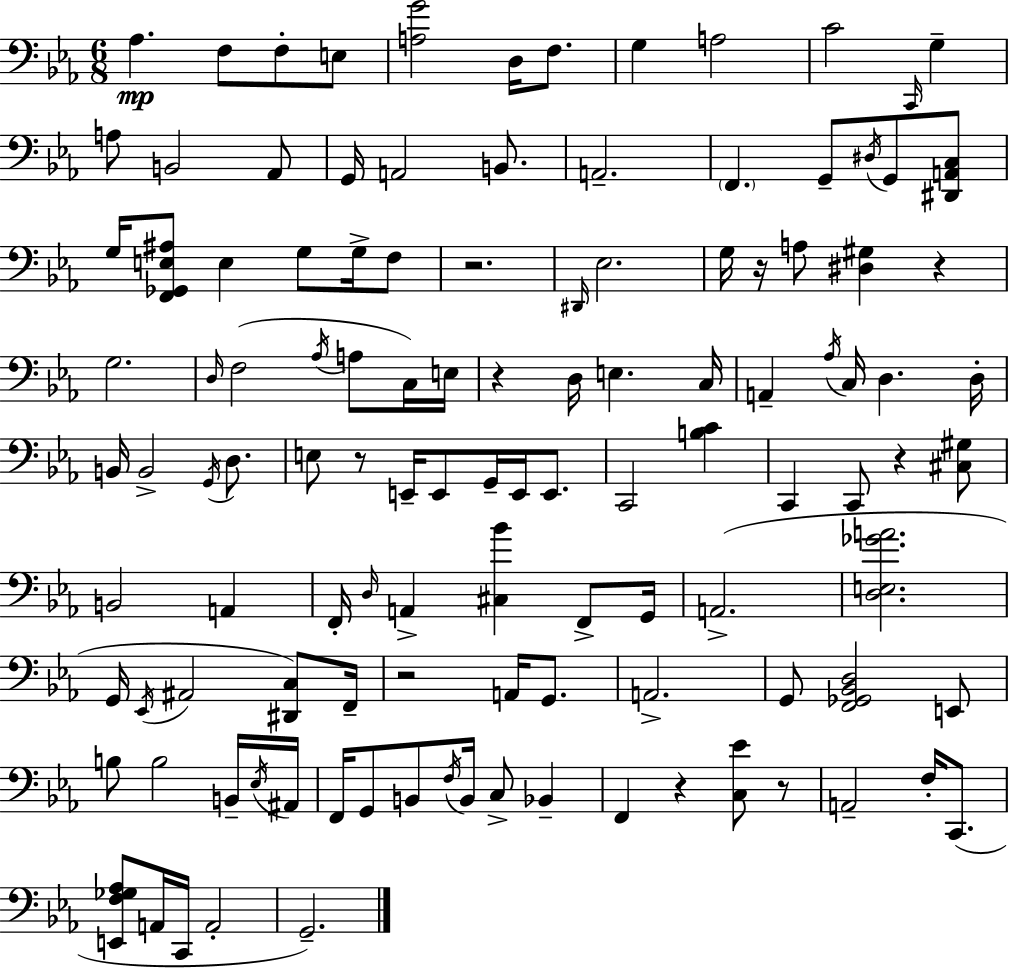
Ab3/q. F3/e F3/e E3/e [A3,G4]/h D3/s F3/e. G3/q A3/h C4/h {C2/s} G3/q A3/e B2/h Ab2/e G2/s A2/h B2/e. A2/h. F2/q. G2/e {D#3/s} G2/e [D#2,A2,C3]/e G3/s [F2,Gb2,E3,A#3]/e E3/q G3/e G3/s F3/e R/h. {D#2/s} Eb3/h. G3/s R/s A3/e [D#3,G#3]/q R/q G3/h. {D3/s} F3/h {Ab3/s} A3/e C3/s E3/s R/q D3/s E3/q. C3/s A2/q {Ab3/s} C3/s D3/q. D3/s B2/s B2/h {G2/s} D3/e. E3/e R/e E2/s E2/e G2/s E2/s E2/e. C2/h [B3,C4]/q C2/q C2/e R/q [C#3,G#3]/e B2/h A2/q F2/s {D3/s} A2/q [C#3,Bb4]/q F2/e G2/s A2/h. [D3,E3,Gb4,A4]/h. G2/s {Eb2/s} A#2/h [D#2,C3]/e F2/s R/h A2/s G2/e. A2/h. G2/e [F2,Gb2,Bb2,D3]/h E2/e B3/e B3/h B2/s {Eb3/s} A#2/s F2/s G2/e B2/e {F3/s} B2/s C3/e Bb2/q F2/q R/q [C3,Eb4]/e R/e A2/h F3/s C2/e. [E2,F3,Gb3,Ab3]/e A2/s C2/s A2/h G2/h.